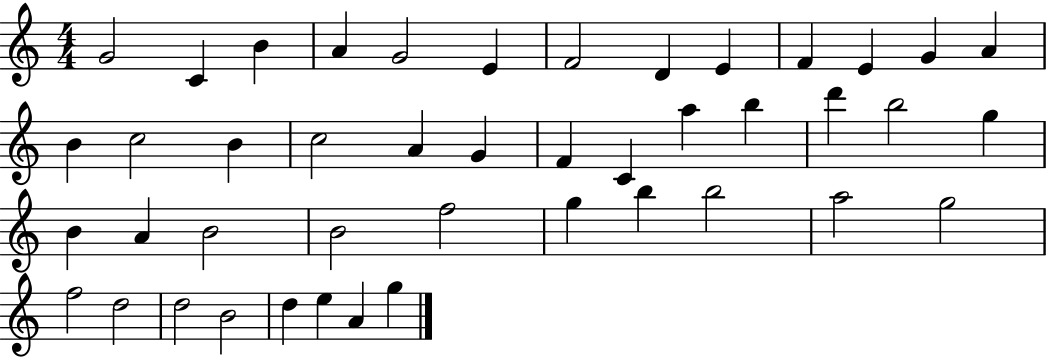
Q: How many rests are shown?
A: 0